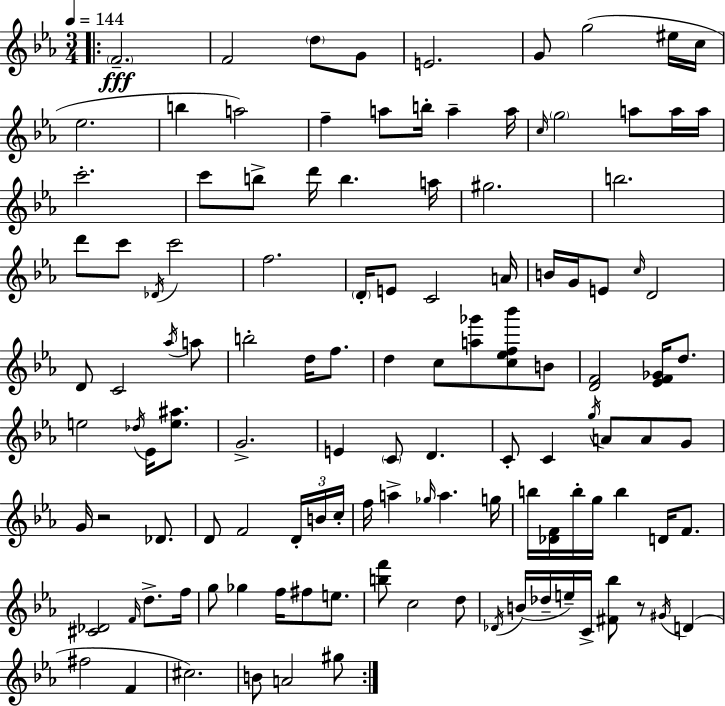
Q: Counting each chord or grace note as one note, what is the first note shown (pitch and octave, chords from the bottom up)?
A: F4